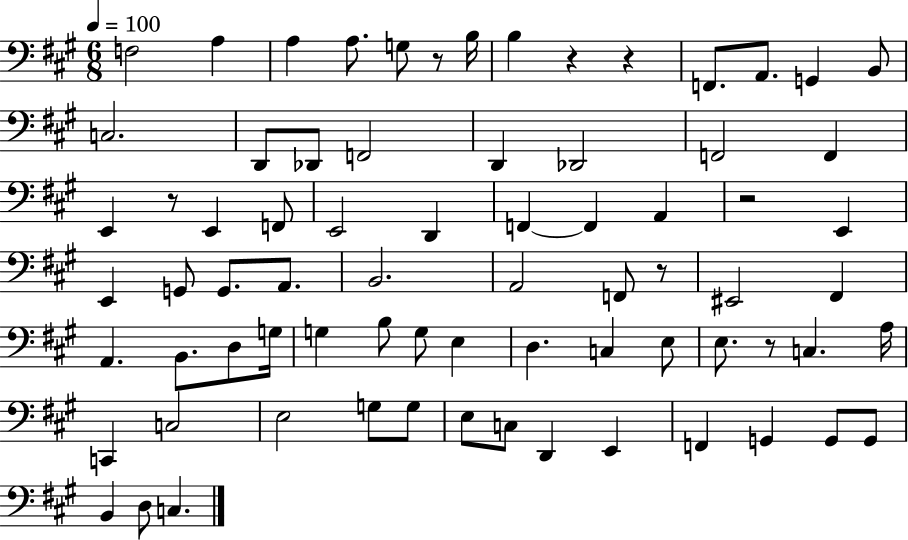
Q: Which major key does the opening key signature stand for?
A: A major